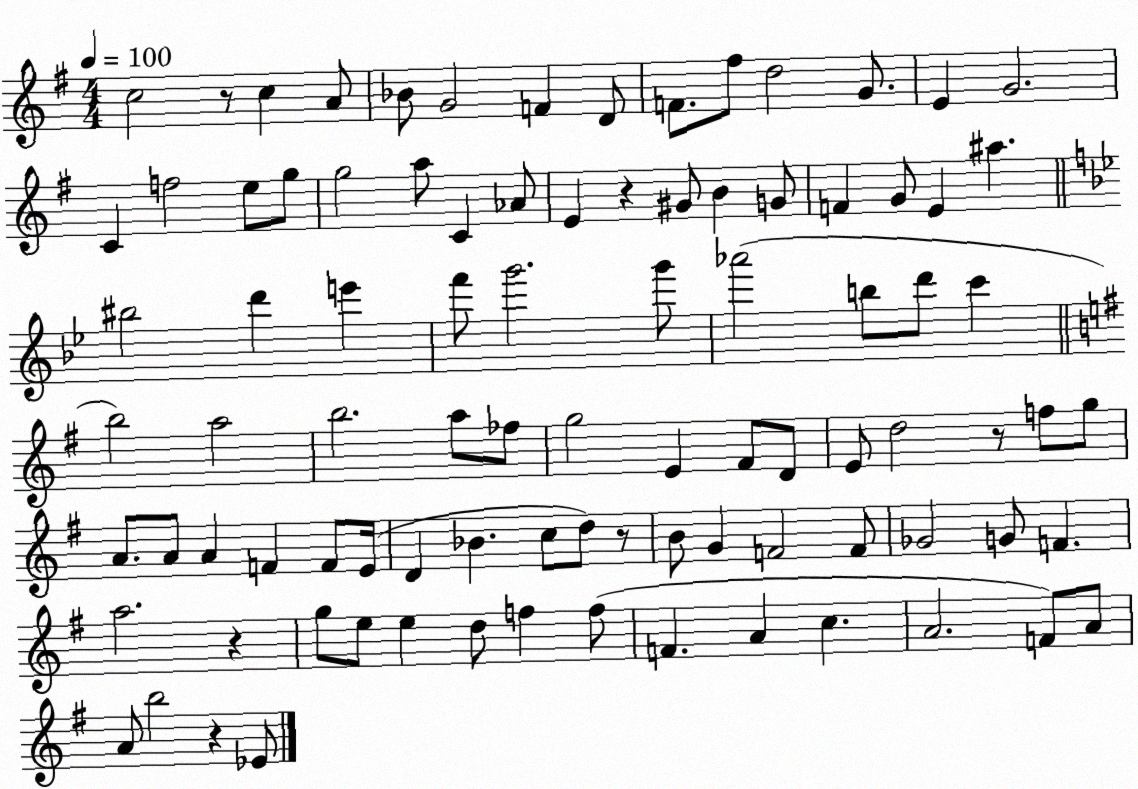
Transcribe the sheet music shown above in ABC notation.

X:1
T:
M:4/4
L:1/8
Q:1/4=100
K:G
c4 z c2 A | _B G4 =F2 D | =F3/2 ^f d4 G3/2 | E2 G6 |
C2 =f4 e g | g4 a C2 _A | E2 z2 ^G B2 =G | =F2 G E2 ^a3 ||
K:Gm
^b4 d'2 =e'2 | f' g'6 g' | (_a'4 =b d' c'2 ||
K:Em
b4) a4 | b6 a _f | g4 E2 F D | E d4 z =f g |
A3/2 A A2 =F2 =F (E/2 | D2 _B3 c d) z | B G2 =F4 =F | _G4 =G =F3 |
a6 z2 | g e e2 d =f2 (=f | =F3 A2 c3 | A6 =F) A |
A b4 z2 _E |]